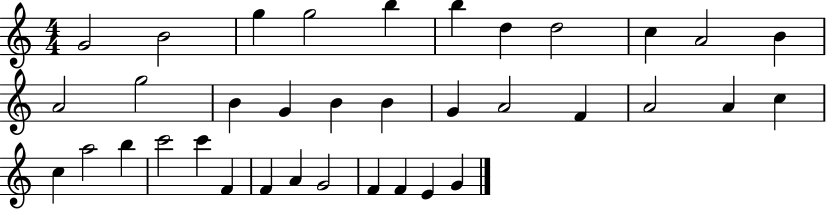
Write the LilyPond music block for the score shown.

{
  \clef treble
  \numericTimeSignature
  \time 4/4
  \key c \major
  g'2 b'2 | g''4 g''2 b''4 | b''4 d''4 d''2 | c''4 a'2 b'4 | \break a'2 g''2 | b'4 g'4 b'4 b'4 | g'4 a'2 f'4 | a'2 a'4 c''4 | \break c''4 a''2 b''4 | c'''2 c'''4 f'4 | f'4 a'4 g'2 | f'4 f'4 e'4 g'4 | \break \bar "|."
}